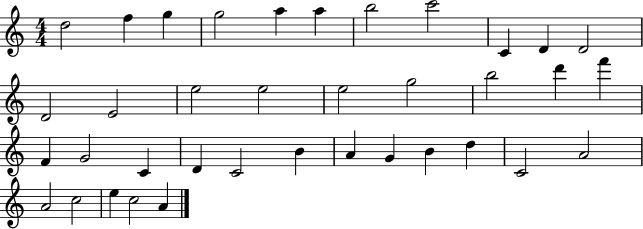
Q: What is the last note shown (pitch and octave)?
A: A4